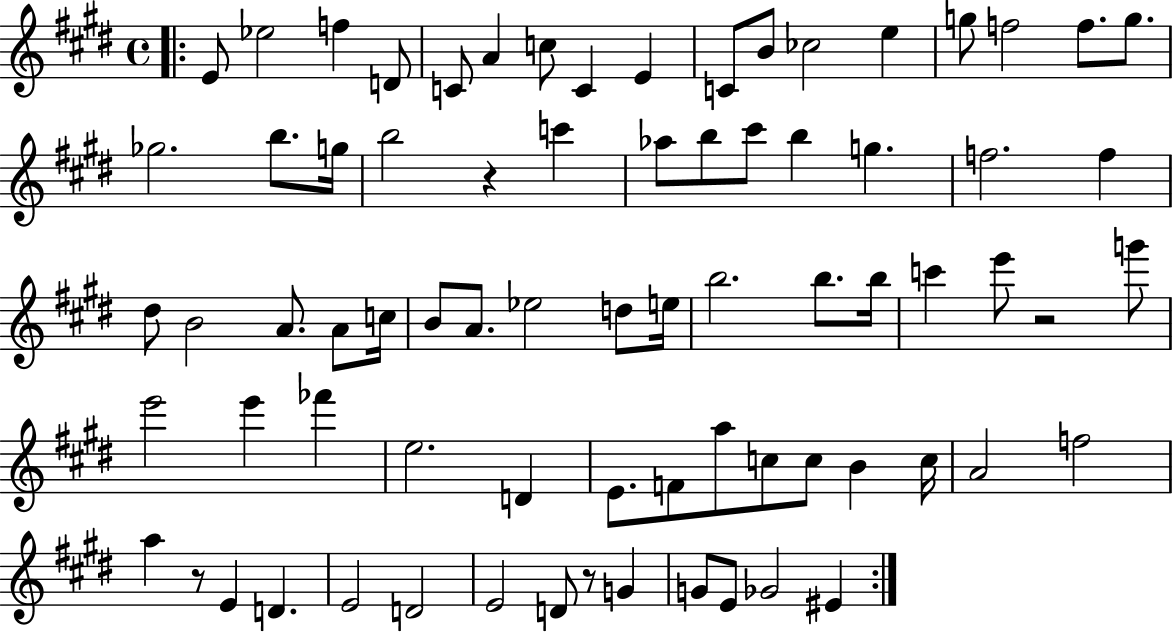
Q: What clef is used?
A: treble